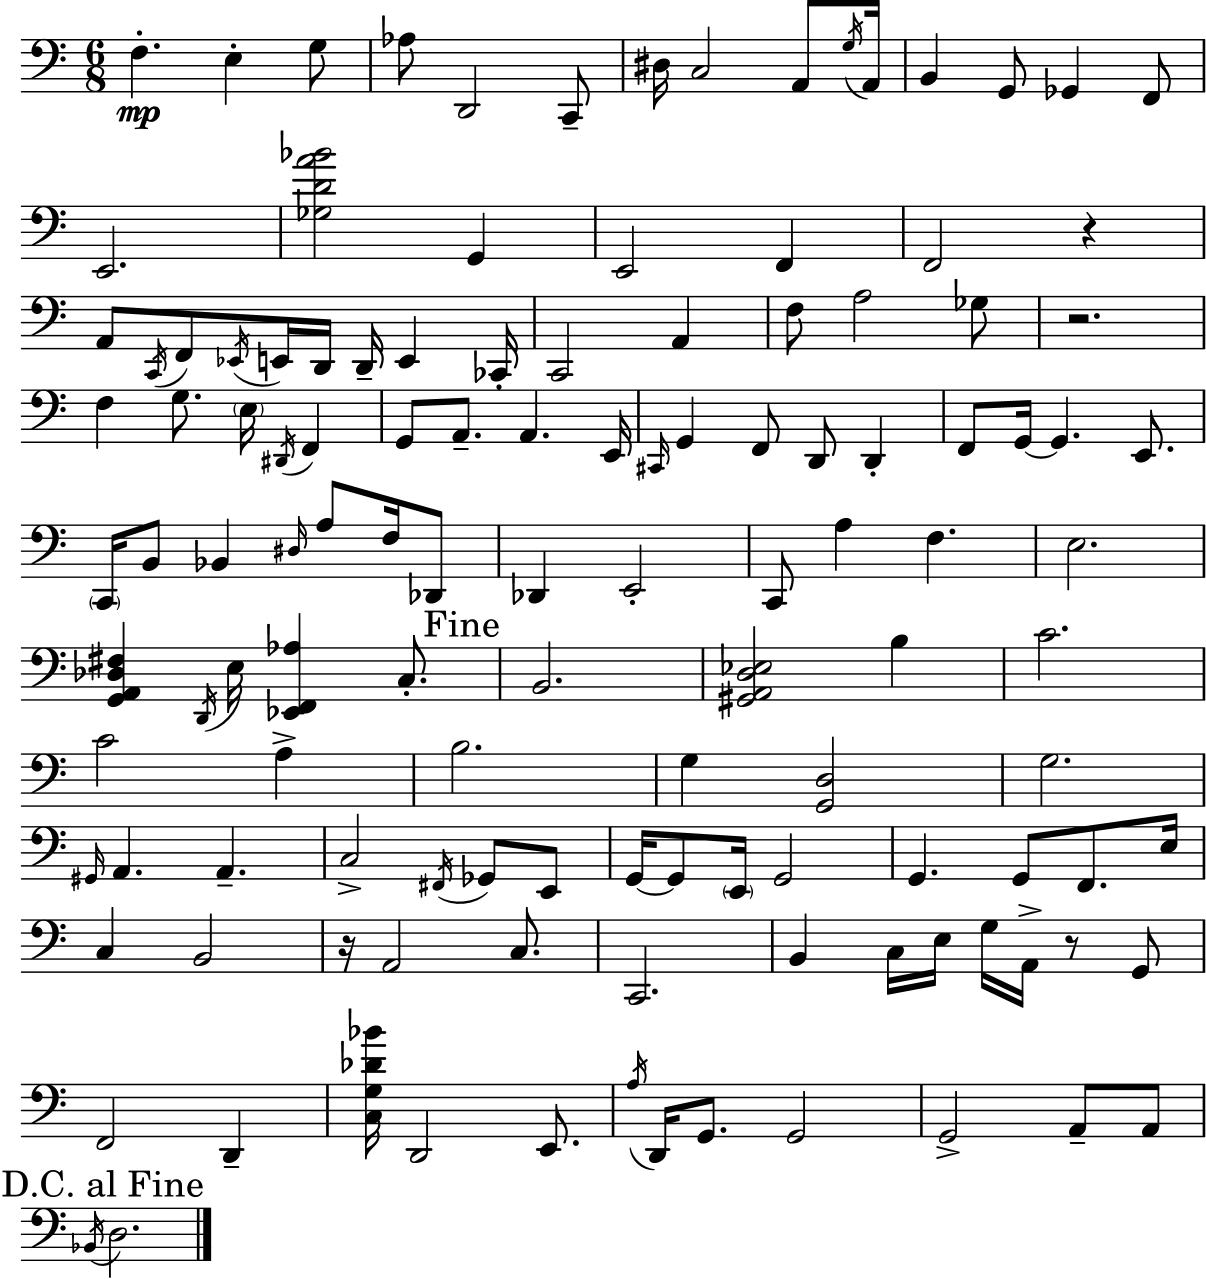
{
  \clef bass
  \numericTimeSignature
  \time 6/8
  \key a \minor
  f4.-.\mp e4-. g8 | aes8 d,2 c,8-- | dis16 c2 a,8 \acciaccatura { g16 } a,16 | b,4 g,8 ges,4 f,8 | \break e,2. | <ges d' a' bes'>2 g,4 | e,2 f,4 | f,2 r4 | \break a,8 \acciaccatura { c,16 } f,8 \acciaccatura { ees,16 } e,16 d,16 d,16-- e,4 ces,16-. | c,2 a,4 | f8 a2 ges8 | r2. | \break f4 g8. \parenthesize e16 \acciaccatura { dis,16 } f,4 | g,8 a,8.-- a,4. e,16 | \grace { cis,16 } g,4 f,8 d,8 d,4-. | f,8 g,16~ g,4. e,8. | \break \parenthesize c,16 b,8 bes,4 \grace { dis16 } a8 f16 des,8 | des,4 e,2-. | c,8 a4 f4. | e2. | \break <g, a, des fis>4 \acciaccatura { d,16 } e16 <ees, f, aes>4 c8.-. | \once \override Score.RehearsalMark.break-visibility = #begin-of-line-invisible \once \override Score.RehearsalMark.self-alignment-X = #RIGHT \mark "Fine" b,2. | <gis, a, d ees>2 b4 | c'2. | \break c'2 a4-> | b2. | g4 <g, d>2 | g2. | \break \grace { gis,16 } a,4. a,4.-- | c2-> \acciaccatura { fis,16 } ges,8 e,8 | g,16~ g,8 \parenthesize e,16 g,2 | g,4. g,8 f,8. e16 | \break c4 b,2 | r16 a,2 c8. | c,2. | b,4 c16 e16 g16 a,16-> r8 g,8 | \break f,2 d,4-- | <c g des' bes'>16 d,2 e,8. | \acciaccatura { a16 } d,16 g,8. g,2 | g,2-> a,8-- a,8 | \break \acciaccatura { bes,16 } d2. | \once \override Score.RehearsalMark.break-visibility = #begin-of-line-invisible \once \override Score.RehearsalMark.self-alignment-X = #RIGHT \mark "D.C. al Fine" \bar "|."
}